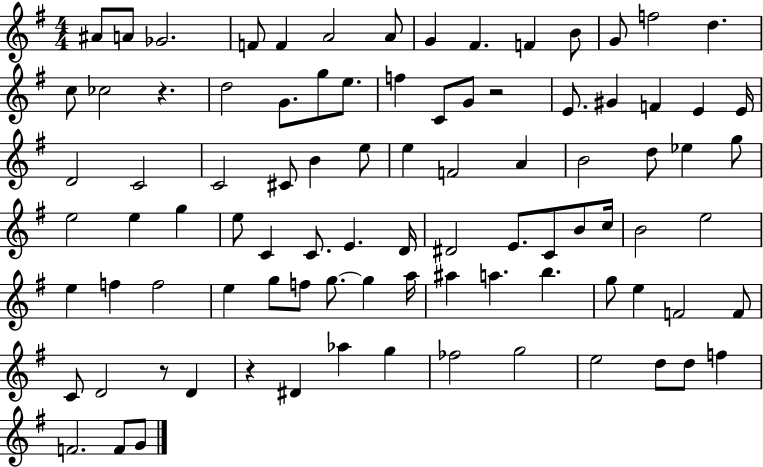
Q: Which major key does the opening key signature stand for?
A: G major